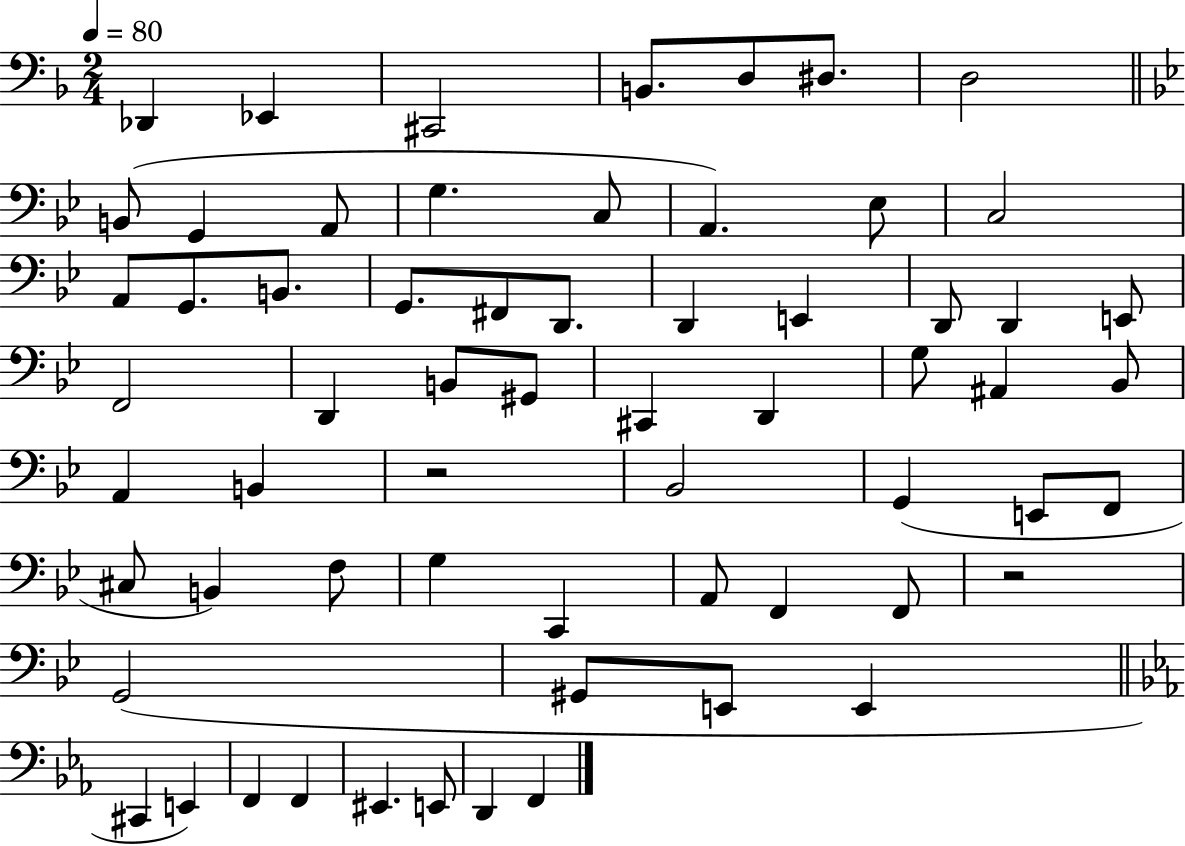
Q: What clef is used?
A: bass